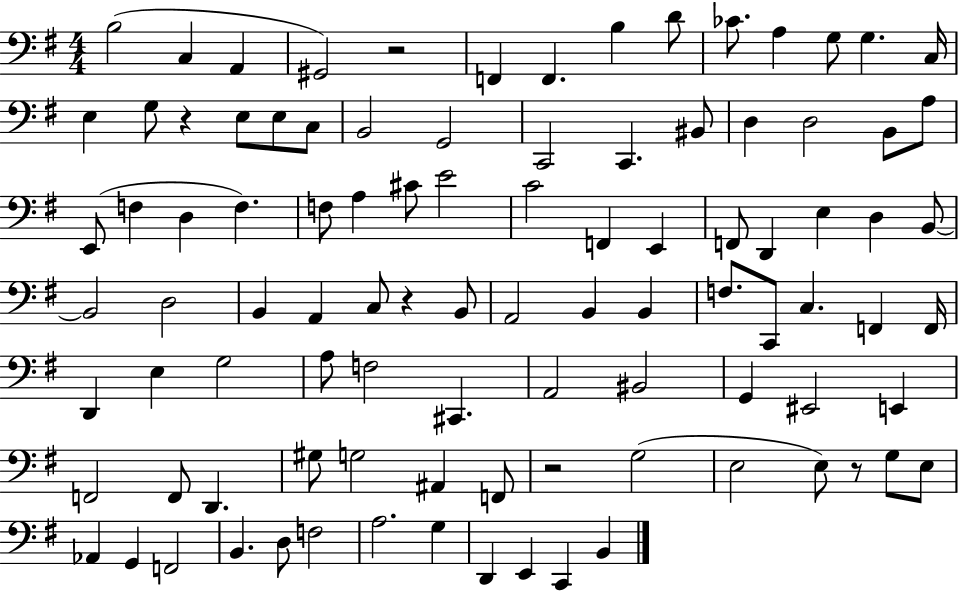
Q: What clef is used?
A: bass